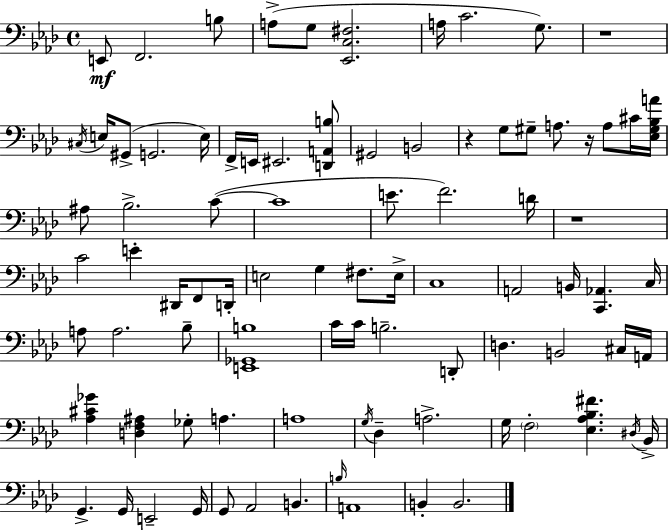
{
  \clef bass
  \time 4/4
  \defaultTimeSignature
  \key aes \major
  e,8\mf f,2. b8 | a8->( g8 <ees, c fis>2. | a16 c'2. g8.) | r1 | \break \acciaccatura { cis16 } e16 gis,8->( g,2. e16) | f,16-> e,16 eis,2. <d, a, b>8 | gis,2 b,2 | r4 g8 gis8-- a8. r16 a8 cis'16 <ees gis bes a'>16 | \break ais8 bes2.-> c'8~( | c'1 | e'8. f'2.) d'16 | r1 | \break c'2 e'4-. dis,16 f,8 d,16-. | e2 g4 fis8. e16-> | c1 | a,2 b,16 <c, aes,>4. c16 | \break a8 a2. bes8-- | <e, ges, b>1 | c'16 c'16 b2.-- d,8-. | d4. b,2 cis16 a,16 | \break <aes cis' ges'>4 <d f ais>4 ges8-. a4. | a1 | \acciaccatura { g16 } des4-- a2.-> | g16 \parenthesize f2-. <ees aes bes fis'>4. \acciaccatura { dis16 } bes,16-> | \break g,4.-> g,16 e,2-- g,16 | g,8 aes,2 b,4. | \grace { b16 } a,1 | b,4-. b,2. | \break \bar "|."
}